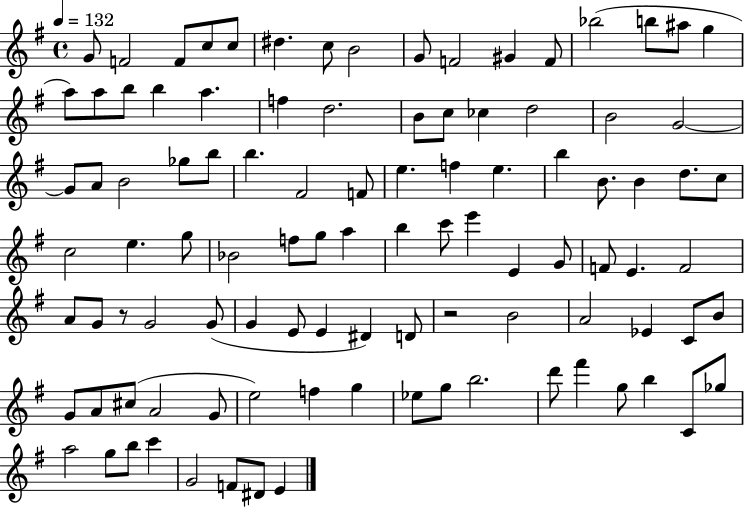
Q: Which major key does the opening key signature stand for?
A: G major